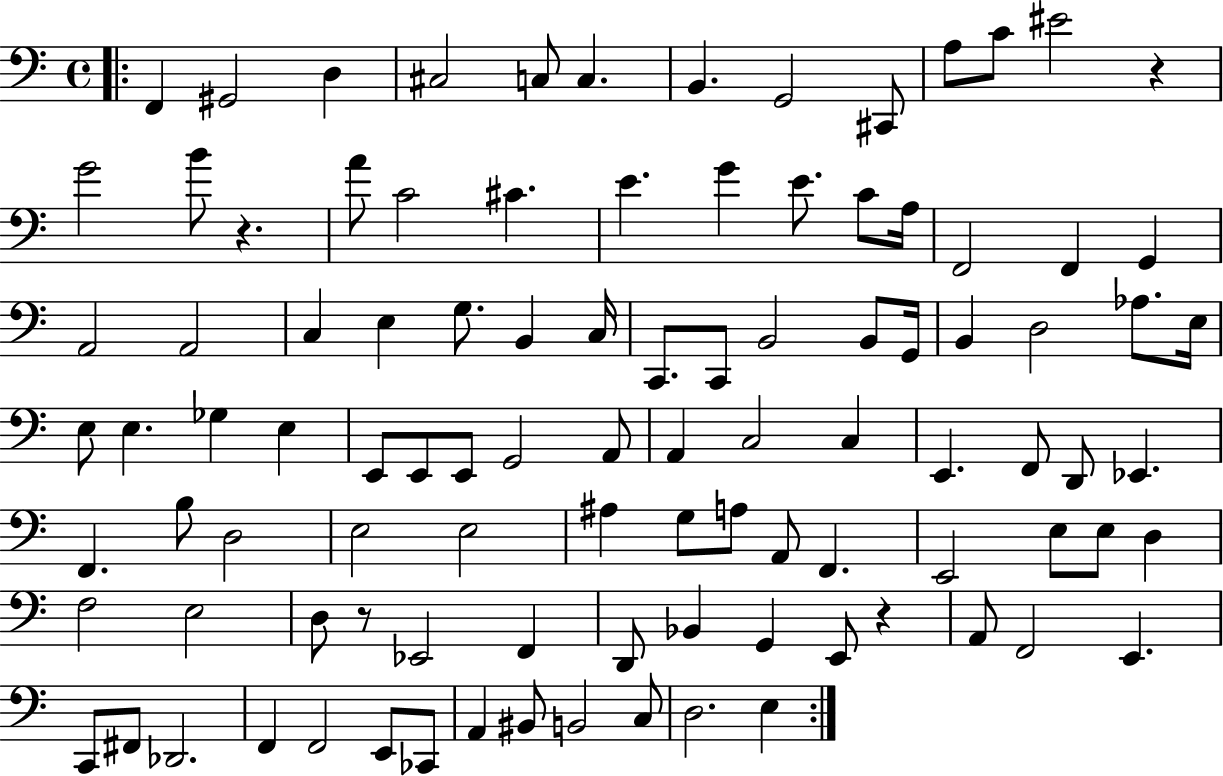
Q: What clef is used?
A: bass